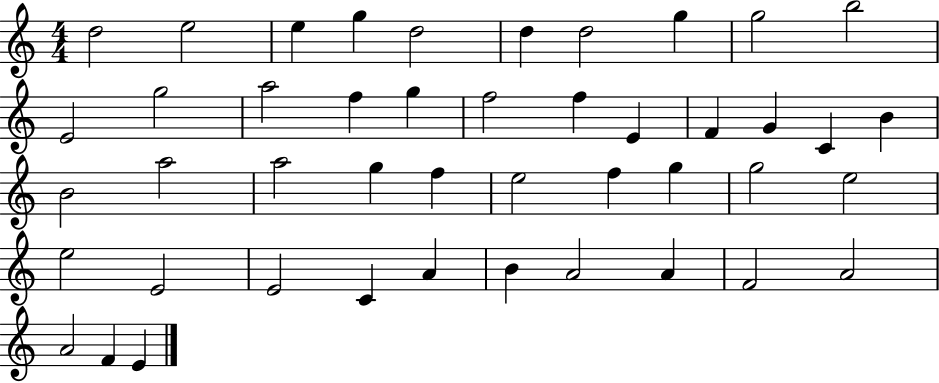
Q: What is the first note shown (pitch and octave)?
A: D5